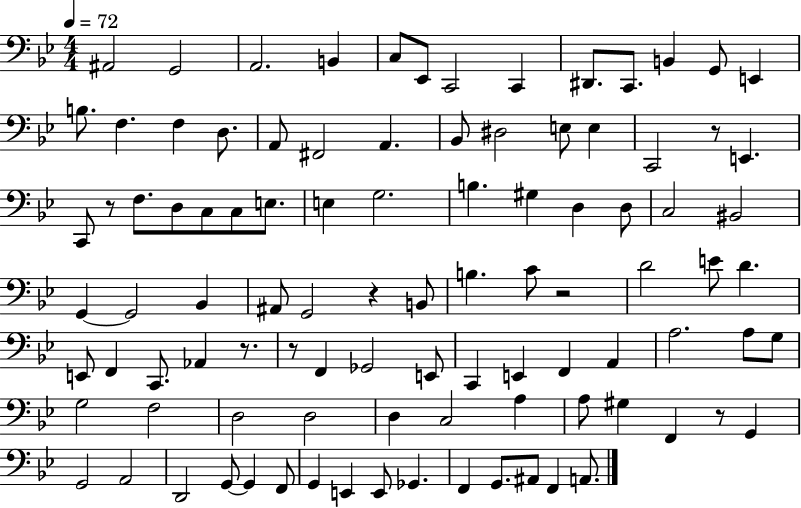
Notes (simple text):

A#2/h G2/h A2/h. B2/q C3/e Eb2/e C2/h C2/q D#2/e. C2/e. B2/q G2/e E2/q B3/e. F3/q. F3/q D3/e. A2/e F#2/h A2/q. Bb2/e D#3/h E3/e E3/q C2/h R/e E2/q. C2/e R/e F3/e. D3/e C3/e C3/e E3/e. E3/q G3/h. B3/q. G#3/q D3/q D3/e C3/h B#2/h G2/q G2/h Bb2/q A#2/e G2/h R/q B2/e B3/q. C4/e R/h D4/h E4/e D4/q. E2/e F2/q C2/e. Ab2/q R/e. R/e F2/q Gb2/h E2/e C2/q E2/q F2/q A2/q A3/h. A3/e G3/e G3/h F3/h D3/h D3/h D3/q C3/h A3/q A3/e G#3/q F2/q R/e G2/q G2/h A2/h D2/h G2/e G2/q F2/e G2/q E2/q E2/e Gb2/q. F2/q G2/e. A#2/e F2/q A2/e.